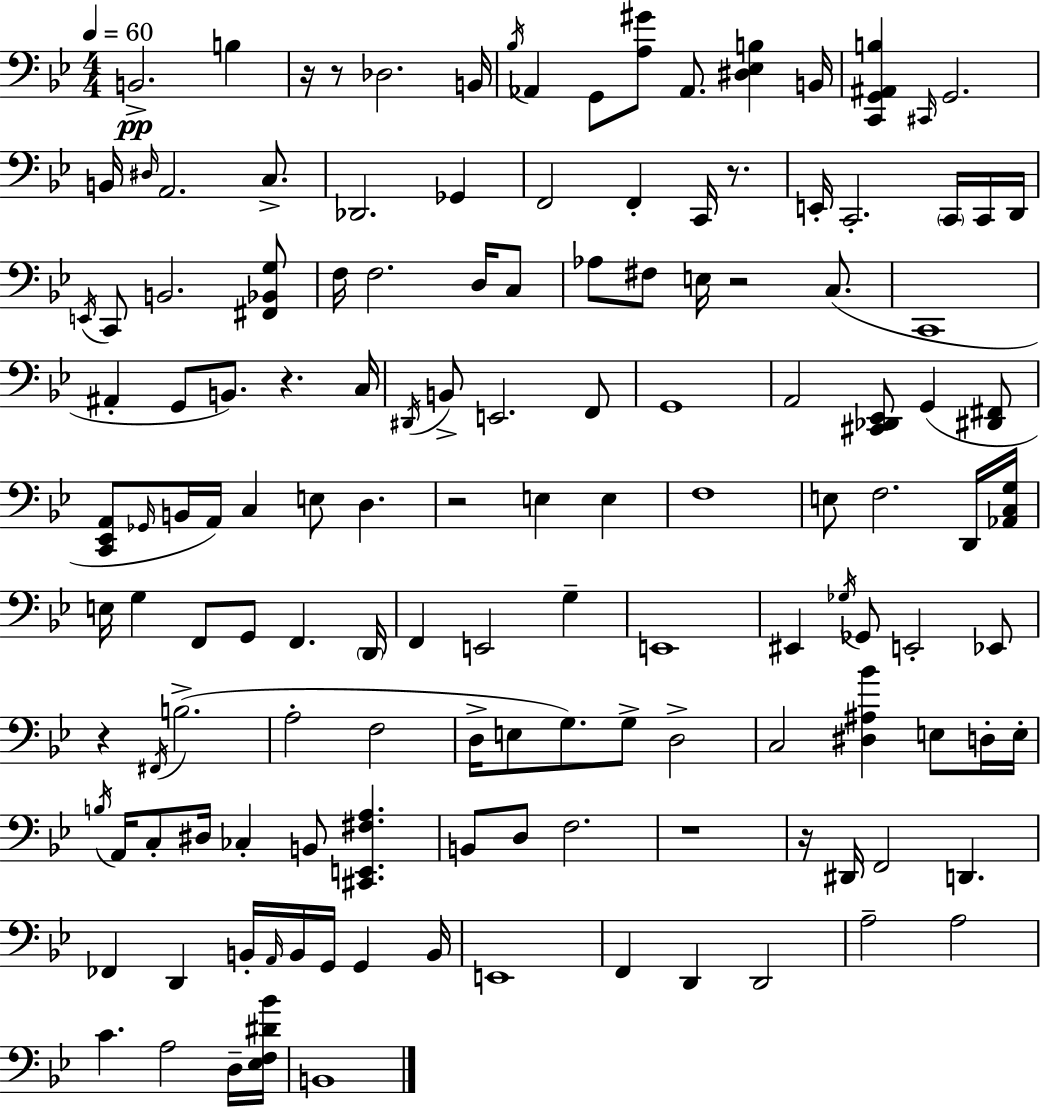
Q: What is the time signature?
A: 4/4